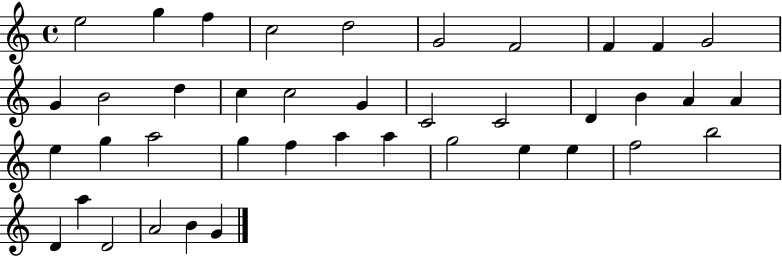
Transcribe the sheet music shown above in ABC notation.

X:1
T:
M:C
L:1/8
K:C
e4 g2 f2 | c4 d4 | G4 F4 | F2 F2 G4 |
G2 B4 d2 | c2 c4 G2 | C4 C4 | D2 B2 A2 A2 |
e2 g2 a4 | g2 f2 a2 a2 | g4 e2 e2 | f4 b4 |
D2 a2 D4 | A4 B2 G2 |]